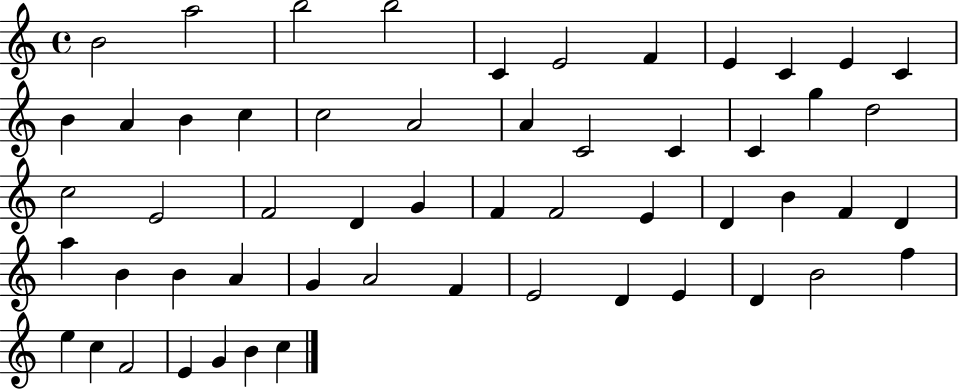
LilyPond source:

{
  \clef treble
  \time 4/4
  \defaultTimeSignature
  \key c \major
  b'2 a''2 | b''2 b''2 | c'4 e'2 f'4 | e'4 c'4 e'4 c'4 | \break b'4 a'4 b'4 c''4 | c''2 a'2 | a'4 c'2 c'4 | c'4 g''4 d''2 | \break c''2 e'2 | f'2 d'4 g'4 | f'4 f'2 e'4 | d'4 b'4 f'4 d'4 | \break a''4 b'4 b'4 a'4 | g'4 a'2 f'4 | e'2 d'4 e'4 | d'4 b'2 f''4 | \break e''4 c''4 f'2 | e'4 g'4 b'4 c''4 | \bar "|."
}